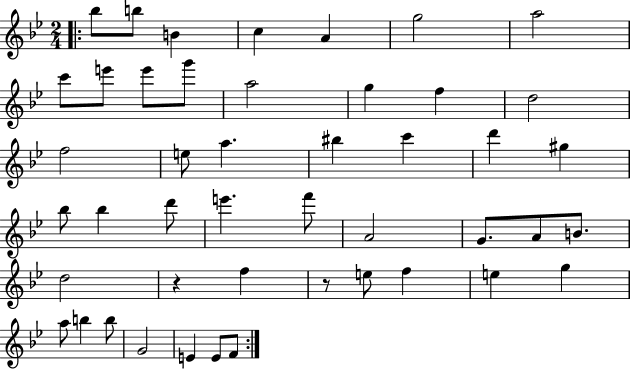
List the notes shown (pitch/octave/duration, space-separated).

Bb5/e B5/e B4/q C5/q A4/q G5/h A5/h C6/e E6/e E6/e G6/e A5/h G5/q F5/q D5/h F5/h E5/e A5/q. B#5/q C6/q D6/q G#5/q Bb5/e Bb5/q D6/e E6/q. F6/e A4/h G4/e. A4/e B4/e. D5/h R/q F5/q R/e E5/e F5/q E5/q G5/q A5/e B5/q B5/e G4/h E4/q E4/e F4/e